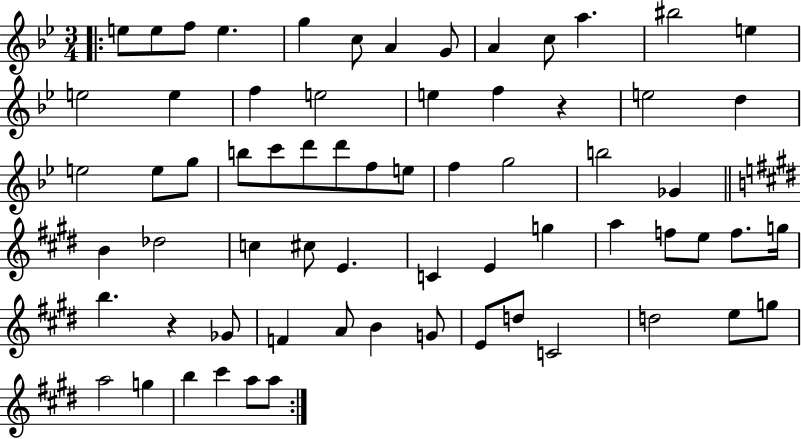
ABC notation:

X:1
T:
M:3/4
L:1/8
K:Bb
|: =e =e f =e3 | g2 c A2 G | A2 c a3 | ^b4 =e2 |
=e4 =e2 | f2 =e4 | =e2 f2 z2 | =e4 d2 |
=e4 =e g | =b c' d' d' f =e | f2 g4 | =b4 _G2 ||
K:E
B2 _d4 | =c2 ^c E3 | =C2 E2 =g2 | a2 =f e =f3/2 =g/2 |
b3 z2 _G | =F2 A B2 =G | E =d =C4 | =d4 e =g |
a4 =g2 | b2 c'2 a a :|